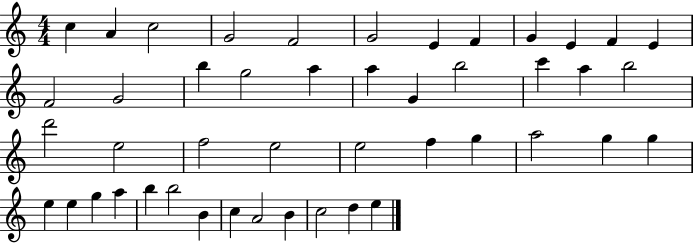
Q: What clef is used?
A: treble